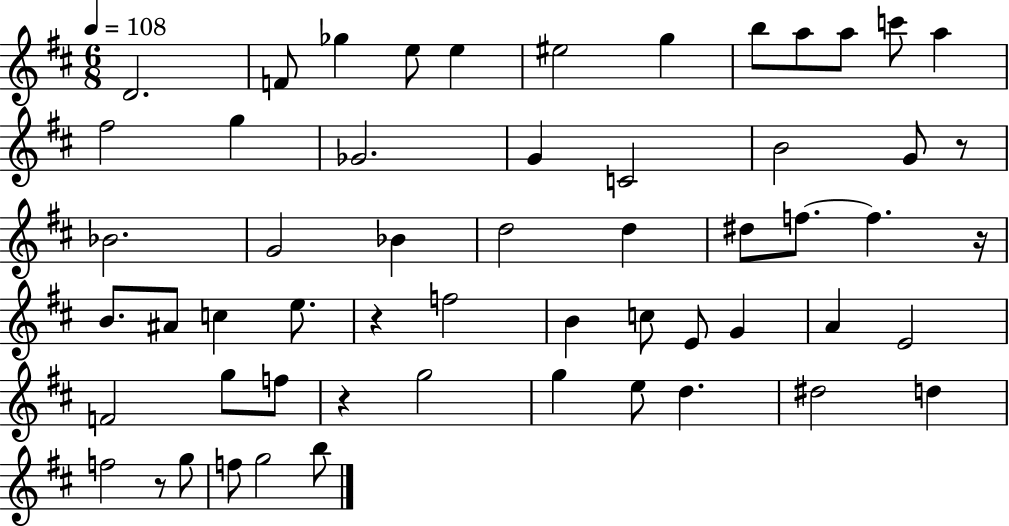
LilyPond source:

{
  \clef treble
  \numericTimeSignature
  \time 6/8
  \key d \major
  \tempo 4 = 108
  d'2. | f'8 ges''4 e''8 e''4 | eis''2 g''4 | b''8 a''8 a''8 c'''8 a''4 | \break fis''2 g''4 | ges'2. | g'4 c'2 | b'2 g'8 r8 | \break bes'2. | g'2 bes'4 | d''2 d''4 | dis''8 f''8.~ f''4. r16 | \break b'8. ais'8 c''4 e''8. | r4 f''2 | b'4 c''8 e'8 g'4 | a'4 e'2 | \break f'2 g''8 f''8 | r4 g''2 | g''4 e''8 d''4. | dis''2 d''4 | \break f''2 r8 g''8 | f''8 g''2 b''8 | \bar "|."
}